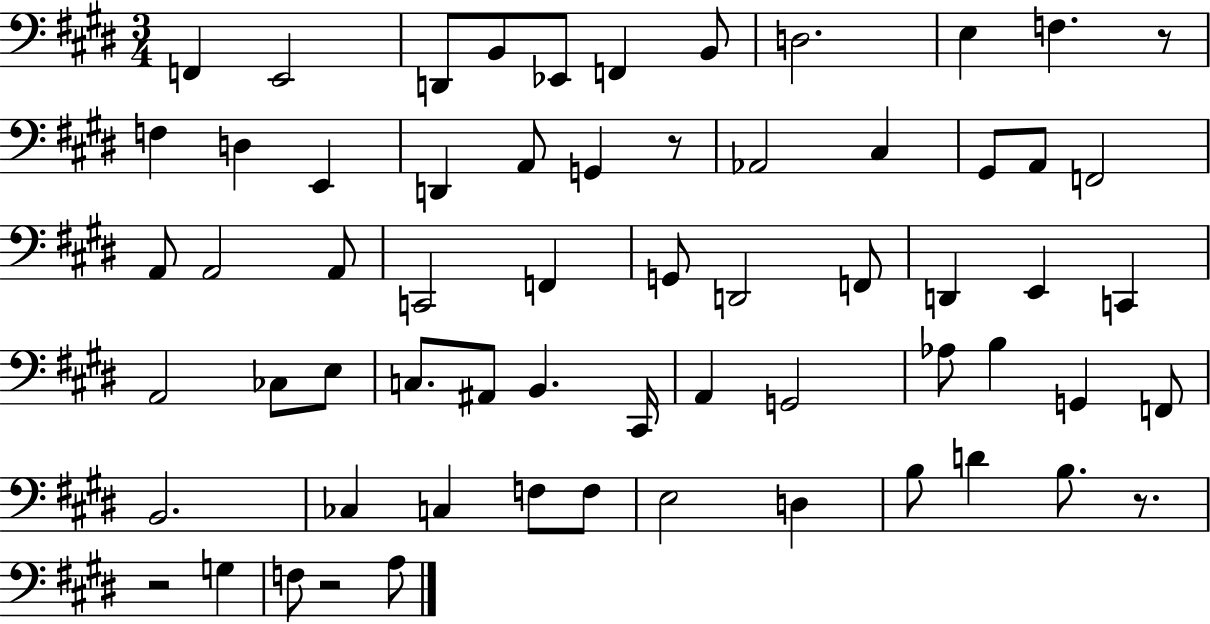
{
  \clef bass
  \numericTimeSignature
  \time 3/4
  \key e \major
  f,4 e,2 | d,8 b,8 ees,8 f,4 b,8 | d2. | e4 f4. r8 | \break f4 d4 e,4 | d,4 a,8 g,4 r8 | aes,2 cis4 | gis,8 a,8 f,2 | \break a,8 a,2 a,8 | c,2 f,4 | g,8 d,2 f,8 | d,4 e,4 c,4 | \break a,2 ces8 e8 | c8. ais,8 b,4. cis,16 | a,4 g,2 | aes8 b4 g,4 f,8 | \break b,2. | ces4 c4 f8 f8 | e2 d4 | b8 d'4 b8. r8. | \break r2 g4 | f8 r2 a8 | \bar "|."
}